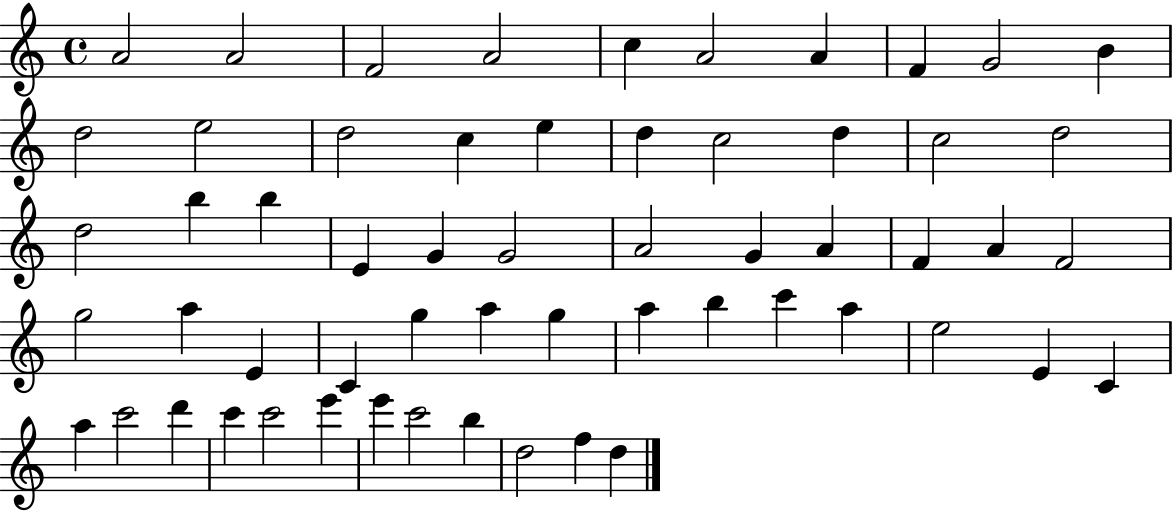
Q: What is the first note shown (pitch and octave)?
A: A4